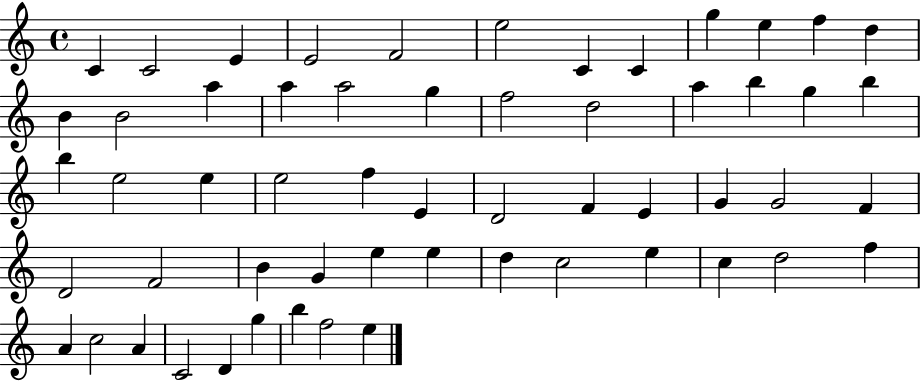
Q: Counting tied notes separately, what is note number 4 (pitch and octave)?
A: E4